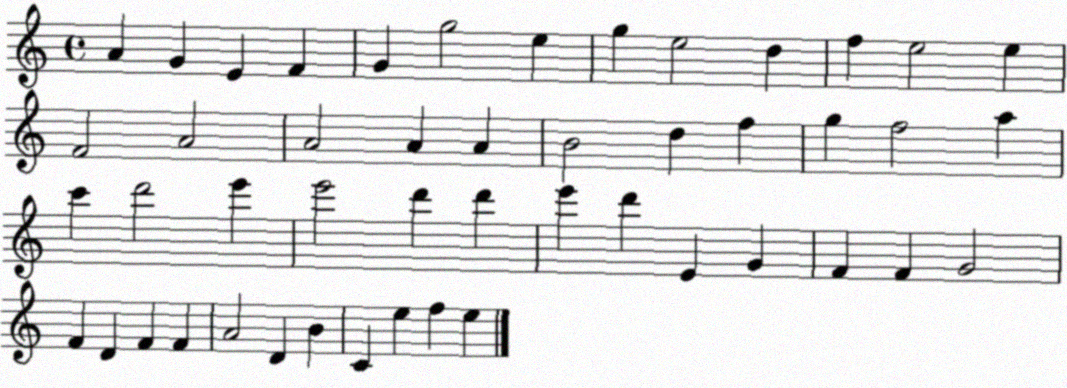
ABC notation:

X:1
T:
M:C
L:1/8
K:C
A2 G2 E2 F2 | G2 g4 e2 | g2 e4 d2 | f2 e4 e2 |
F4 A4 | A4 A2 A2 | B4 d2 f2 | g2 f4 a2 |
c'2 d'4 e'2 | e'4 d'2 d'2 | e'2 d'2 E2 G2 | F2 F2 G4 |
F2 D2 F2 F2 | A4 D2 B2 | C2 e2 f2 e2 |]